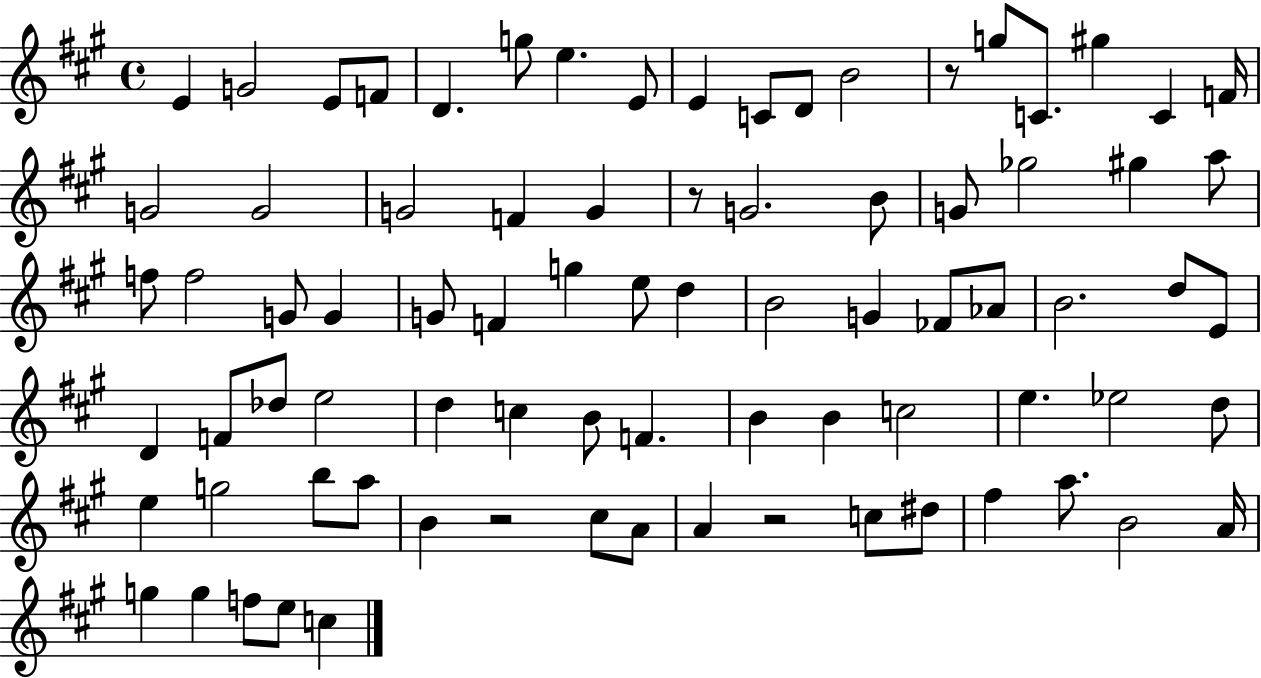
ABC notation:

X:1
T:
M:C
L:1/8
K:A
E2 =G4 E =F | D3 =g e3 E | E2 =C D B4 | z =g =C3/2 ^g2 =C2 =F/2 |
=G4 =G4 | =G4 =F2 =G2 | z =G6 B | =G _g4 ^g2 a |
=f =f4 =G =G2 | =G =F2 =g2 e d2 | B4 =G2 _F _A | B6 d E |
D2 =F _d e4 | d2 =c2 B =F3 | B2 B2 =c4 | e3 _e4 d |
e2 =g4 b a | B2 z4 c A | A2 z4 =c ^d | f2 a3/2 B4 A/2 |
=g2 =g2 =f e =c2 |]